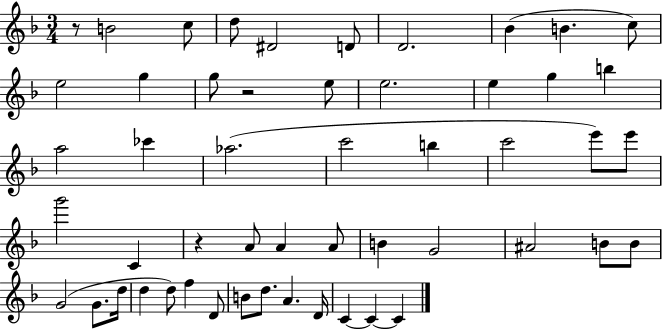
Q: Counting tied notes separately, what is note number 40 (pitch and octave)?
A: D5